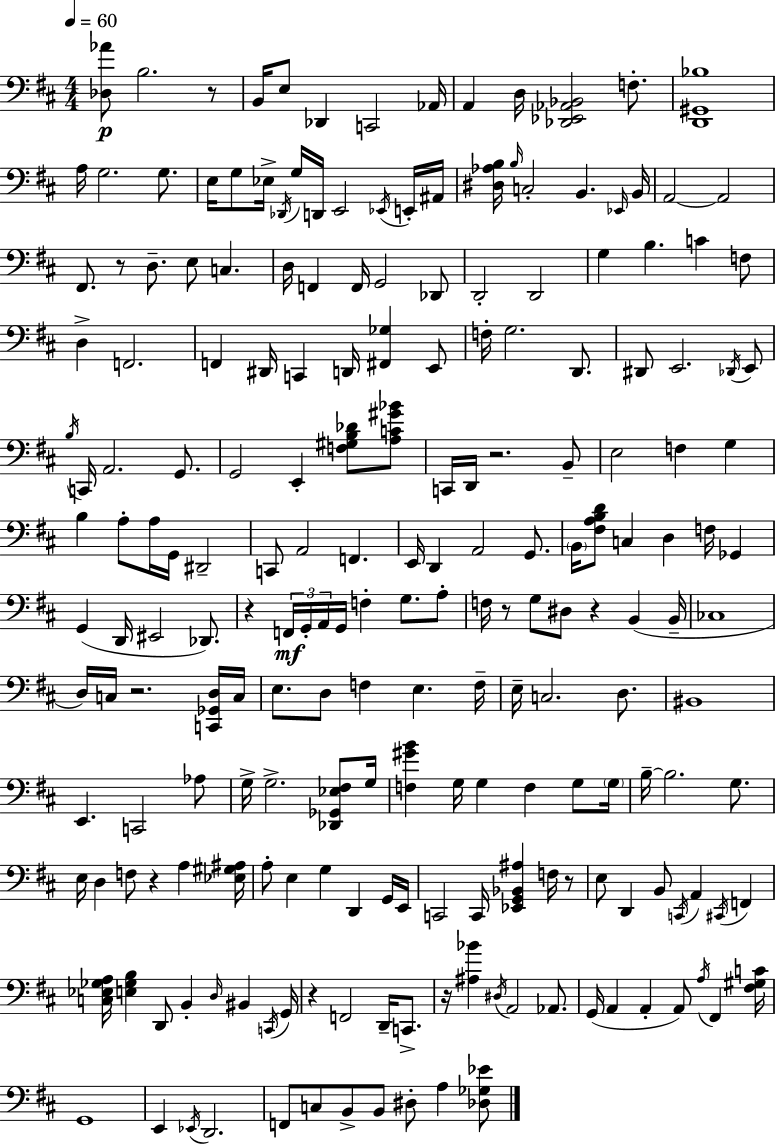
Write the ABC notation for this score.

X:1
T:
M:4/4
L:1/8
Q:1/4=60
K:D clef=bass
!p![_D,_A] B,6 z | B,,/2 E, _D,,2 =C,,4 _A,,/2 | A,,2 D,/2 [_D,,_E,,_A,,_B,,]4 .=F,3/2 | [D,,^G,,_B,]8 |
A,/2 G,6 G,3/2 | E,/2 G, !accent!_E,/2 {/_D,,/2} G,/2 =D,,/2 =E,,4 {/_E,,/2} .=E,,/2 ^A,,/2 | [^D,_A,B,]/2 {B,/2} .=C,4 B,,3 {_E,,/2} B,,/2 | A,,4- A,,4 |
F,,3/2 z !tenuto!D,3/2 E, =C,3 | D,/2 =F,,2 =F,,/2 G,,4 _D,, | .D,,4 D,,4 | G,2 B,3 =C2 =F, |
!accent!D,2 =F,,6 | =F,,2 ^D,,/2 =C,,2 =D,,/2 [^F,,_G,]2 E,, | .=F,/2 G,6 D,,3/2 | ^D,, E,,6 {/_D,,/2} E,, |
{/B,/2} =C,,/2 A,,6 G,,3/2 | G,,4 .E,,2 [=F,^G,B,_D] [A,=C^G_B] | =C,,/2 D,,/2 z6 !tenuto!B,, | E,4 =F,2 G,2 |
B,2 .A, A,/2 G,,/2 !tenuto!^D,,4 | =C,, A,,4 =F,,3 | E,,/2 D,,2 A,,4 G,,3/2 | B,,/2 [F,A,B,D] =C,2 D,2 =F,/2 _G,,2 |
(G,,2 D,,/2 ^E,,4 _D,,3/2) | z2 (3!mf!=F,,/2 .G,,/2 A,,/2 G,,/2 .=F,2 G,3/2 .A, | =F,/2 z G, ^D, z2 (B,,2 !tenuto!B,,/2 | _C,8 |
D,/2) =C,/2 z6 [=C,,_G,,D,]/2 =C,/2 | E,3/2 D, =F,2 E,3 !tenuto!=F,/2 | !tenuto!E,/2 =C,6 D,3/2 | ^B,,8 |
E,,3 =C,,4 _A, | !accent!G,/2 !accent!G,6 [_D,,_G,,_E,F,] =G,/2 | [=F,^GB]2 =G,/2 =G,2 =F,2 =G, =G,/2 | !tenuto!B,/2- B,6 G,3/2 |
E,/2 D,2 =F, z2 A,2 [_E,^G,^A,]/2 | .A, E,2 G,2 D,,2 G,,/2 E,,/2 | =C,,4 =C,,/2 [_E,,G,,_B,,^A,]2 =F,/2 z | E, D,,2 B,, {/=C,,/2} A,,2 {/^C,,/2} =F,,2 |
[=C,_E,_G,A,]/2 [=E,_G,B,]2 D,, .B,,2 {D,/2} ^B,,2 {/=C,,/2} =G,,/2 | z2 =F,,4 !tenuto!D,,/2 !accent!=C,,3/2 | z/2 [^A,_B]2 {/^D,/2} =A,,4 _A,,3/2 | (G,,/2 A,,2 .A,,2 A,,) {/A,/2} F,,2 [F,^G,=C]/2 |
G,,8 | E,,2 {/_E,,/2} D,,6 | =F,, =C, !accent!B,, B,, .^D, A,2 [_D,_G,_E] |]